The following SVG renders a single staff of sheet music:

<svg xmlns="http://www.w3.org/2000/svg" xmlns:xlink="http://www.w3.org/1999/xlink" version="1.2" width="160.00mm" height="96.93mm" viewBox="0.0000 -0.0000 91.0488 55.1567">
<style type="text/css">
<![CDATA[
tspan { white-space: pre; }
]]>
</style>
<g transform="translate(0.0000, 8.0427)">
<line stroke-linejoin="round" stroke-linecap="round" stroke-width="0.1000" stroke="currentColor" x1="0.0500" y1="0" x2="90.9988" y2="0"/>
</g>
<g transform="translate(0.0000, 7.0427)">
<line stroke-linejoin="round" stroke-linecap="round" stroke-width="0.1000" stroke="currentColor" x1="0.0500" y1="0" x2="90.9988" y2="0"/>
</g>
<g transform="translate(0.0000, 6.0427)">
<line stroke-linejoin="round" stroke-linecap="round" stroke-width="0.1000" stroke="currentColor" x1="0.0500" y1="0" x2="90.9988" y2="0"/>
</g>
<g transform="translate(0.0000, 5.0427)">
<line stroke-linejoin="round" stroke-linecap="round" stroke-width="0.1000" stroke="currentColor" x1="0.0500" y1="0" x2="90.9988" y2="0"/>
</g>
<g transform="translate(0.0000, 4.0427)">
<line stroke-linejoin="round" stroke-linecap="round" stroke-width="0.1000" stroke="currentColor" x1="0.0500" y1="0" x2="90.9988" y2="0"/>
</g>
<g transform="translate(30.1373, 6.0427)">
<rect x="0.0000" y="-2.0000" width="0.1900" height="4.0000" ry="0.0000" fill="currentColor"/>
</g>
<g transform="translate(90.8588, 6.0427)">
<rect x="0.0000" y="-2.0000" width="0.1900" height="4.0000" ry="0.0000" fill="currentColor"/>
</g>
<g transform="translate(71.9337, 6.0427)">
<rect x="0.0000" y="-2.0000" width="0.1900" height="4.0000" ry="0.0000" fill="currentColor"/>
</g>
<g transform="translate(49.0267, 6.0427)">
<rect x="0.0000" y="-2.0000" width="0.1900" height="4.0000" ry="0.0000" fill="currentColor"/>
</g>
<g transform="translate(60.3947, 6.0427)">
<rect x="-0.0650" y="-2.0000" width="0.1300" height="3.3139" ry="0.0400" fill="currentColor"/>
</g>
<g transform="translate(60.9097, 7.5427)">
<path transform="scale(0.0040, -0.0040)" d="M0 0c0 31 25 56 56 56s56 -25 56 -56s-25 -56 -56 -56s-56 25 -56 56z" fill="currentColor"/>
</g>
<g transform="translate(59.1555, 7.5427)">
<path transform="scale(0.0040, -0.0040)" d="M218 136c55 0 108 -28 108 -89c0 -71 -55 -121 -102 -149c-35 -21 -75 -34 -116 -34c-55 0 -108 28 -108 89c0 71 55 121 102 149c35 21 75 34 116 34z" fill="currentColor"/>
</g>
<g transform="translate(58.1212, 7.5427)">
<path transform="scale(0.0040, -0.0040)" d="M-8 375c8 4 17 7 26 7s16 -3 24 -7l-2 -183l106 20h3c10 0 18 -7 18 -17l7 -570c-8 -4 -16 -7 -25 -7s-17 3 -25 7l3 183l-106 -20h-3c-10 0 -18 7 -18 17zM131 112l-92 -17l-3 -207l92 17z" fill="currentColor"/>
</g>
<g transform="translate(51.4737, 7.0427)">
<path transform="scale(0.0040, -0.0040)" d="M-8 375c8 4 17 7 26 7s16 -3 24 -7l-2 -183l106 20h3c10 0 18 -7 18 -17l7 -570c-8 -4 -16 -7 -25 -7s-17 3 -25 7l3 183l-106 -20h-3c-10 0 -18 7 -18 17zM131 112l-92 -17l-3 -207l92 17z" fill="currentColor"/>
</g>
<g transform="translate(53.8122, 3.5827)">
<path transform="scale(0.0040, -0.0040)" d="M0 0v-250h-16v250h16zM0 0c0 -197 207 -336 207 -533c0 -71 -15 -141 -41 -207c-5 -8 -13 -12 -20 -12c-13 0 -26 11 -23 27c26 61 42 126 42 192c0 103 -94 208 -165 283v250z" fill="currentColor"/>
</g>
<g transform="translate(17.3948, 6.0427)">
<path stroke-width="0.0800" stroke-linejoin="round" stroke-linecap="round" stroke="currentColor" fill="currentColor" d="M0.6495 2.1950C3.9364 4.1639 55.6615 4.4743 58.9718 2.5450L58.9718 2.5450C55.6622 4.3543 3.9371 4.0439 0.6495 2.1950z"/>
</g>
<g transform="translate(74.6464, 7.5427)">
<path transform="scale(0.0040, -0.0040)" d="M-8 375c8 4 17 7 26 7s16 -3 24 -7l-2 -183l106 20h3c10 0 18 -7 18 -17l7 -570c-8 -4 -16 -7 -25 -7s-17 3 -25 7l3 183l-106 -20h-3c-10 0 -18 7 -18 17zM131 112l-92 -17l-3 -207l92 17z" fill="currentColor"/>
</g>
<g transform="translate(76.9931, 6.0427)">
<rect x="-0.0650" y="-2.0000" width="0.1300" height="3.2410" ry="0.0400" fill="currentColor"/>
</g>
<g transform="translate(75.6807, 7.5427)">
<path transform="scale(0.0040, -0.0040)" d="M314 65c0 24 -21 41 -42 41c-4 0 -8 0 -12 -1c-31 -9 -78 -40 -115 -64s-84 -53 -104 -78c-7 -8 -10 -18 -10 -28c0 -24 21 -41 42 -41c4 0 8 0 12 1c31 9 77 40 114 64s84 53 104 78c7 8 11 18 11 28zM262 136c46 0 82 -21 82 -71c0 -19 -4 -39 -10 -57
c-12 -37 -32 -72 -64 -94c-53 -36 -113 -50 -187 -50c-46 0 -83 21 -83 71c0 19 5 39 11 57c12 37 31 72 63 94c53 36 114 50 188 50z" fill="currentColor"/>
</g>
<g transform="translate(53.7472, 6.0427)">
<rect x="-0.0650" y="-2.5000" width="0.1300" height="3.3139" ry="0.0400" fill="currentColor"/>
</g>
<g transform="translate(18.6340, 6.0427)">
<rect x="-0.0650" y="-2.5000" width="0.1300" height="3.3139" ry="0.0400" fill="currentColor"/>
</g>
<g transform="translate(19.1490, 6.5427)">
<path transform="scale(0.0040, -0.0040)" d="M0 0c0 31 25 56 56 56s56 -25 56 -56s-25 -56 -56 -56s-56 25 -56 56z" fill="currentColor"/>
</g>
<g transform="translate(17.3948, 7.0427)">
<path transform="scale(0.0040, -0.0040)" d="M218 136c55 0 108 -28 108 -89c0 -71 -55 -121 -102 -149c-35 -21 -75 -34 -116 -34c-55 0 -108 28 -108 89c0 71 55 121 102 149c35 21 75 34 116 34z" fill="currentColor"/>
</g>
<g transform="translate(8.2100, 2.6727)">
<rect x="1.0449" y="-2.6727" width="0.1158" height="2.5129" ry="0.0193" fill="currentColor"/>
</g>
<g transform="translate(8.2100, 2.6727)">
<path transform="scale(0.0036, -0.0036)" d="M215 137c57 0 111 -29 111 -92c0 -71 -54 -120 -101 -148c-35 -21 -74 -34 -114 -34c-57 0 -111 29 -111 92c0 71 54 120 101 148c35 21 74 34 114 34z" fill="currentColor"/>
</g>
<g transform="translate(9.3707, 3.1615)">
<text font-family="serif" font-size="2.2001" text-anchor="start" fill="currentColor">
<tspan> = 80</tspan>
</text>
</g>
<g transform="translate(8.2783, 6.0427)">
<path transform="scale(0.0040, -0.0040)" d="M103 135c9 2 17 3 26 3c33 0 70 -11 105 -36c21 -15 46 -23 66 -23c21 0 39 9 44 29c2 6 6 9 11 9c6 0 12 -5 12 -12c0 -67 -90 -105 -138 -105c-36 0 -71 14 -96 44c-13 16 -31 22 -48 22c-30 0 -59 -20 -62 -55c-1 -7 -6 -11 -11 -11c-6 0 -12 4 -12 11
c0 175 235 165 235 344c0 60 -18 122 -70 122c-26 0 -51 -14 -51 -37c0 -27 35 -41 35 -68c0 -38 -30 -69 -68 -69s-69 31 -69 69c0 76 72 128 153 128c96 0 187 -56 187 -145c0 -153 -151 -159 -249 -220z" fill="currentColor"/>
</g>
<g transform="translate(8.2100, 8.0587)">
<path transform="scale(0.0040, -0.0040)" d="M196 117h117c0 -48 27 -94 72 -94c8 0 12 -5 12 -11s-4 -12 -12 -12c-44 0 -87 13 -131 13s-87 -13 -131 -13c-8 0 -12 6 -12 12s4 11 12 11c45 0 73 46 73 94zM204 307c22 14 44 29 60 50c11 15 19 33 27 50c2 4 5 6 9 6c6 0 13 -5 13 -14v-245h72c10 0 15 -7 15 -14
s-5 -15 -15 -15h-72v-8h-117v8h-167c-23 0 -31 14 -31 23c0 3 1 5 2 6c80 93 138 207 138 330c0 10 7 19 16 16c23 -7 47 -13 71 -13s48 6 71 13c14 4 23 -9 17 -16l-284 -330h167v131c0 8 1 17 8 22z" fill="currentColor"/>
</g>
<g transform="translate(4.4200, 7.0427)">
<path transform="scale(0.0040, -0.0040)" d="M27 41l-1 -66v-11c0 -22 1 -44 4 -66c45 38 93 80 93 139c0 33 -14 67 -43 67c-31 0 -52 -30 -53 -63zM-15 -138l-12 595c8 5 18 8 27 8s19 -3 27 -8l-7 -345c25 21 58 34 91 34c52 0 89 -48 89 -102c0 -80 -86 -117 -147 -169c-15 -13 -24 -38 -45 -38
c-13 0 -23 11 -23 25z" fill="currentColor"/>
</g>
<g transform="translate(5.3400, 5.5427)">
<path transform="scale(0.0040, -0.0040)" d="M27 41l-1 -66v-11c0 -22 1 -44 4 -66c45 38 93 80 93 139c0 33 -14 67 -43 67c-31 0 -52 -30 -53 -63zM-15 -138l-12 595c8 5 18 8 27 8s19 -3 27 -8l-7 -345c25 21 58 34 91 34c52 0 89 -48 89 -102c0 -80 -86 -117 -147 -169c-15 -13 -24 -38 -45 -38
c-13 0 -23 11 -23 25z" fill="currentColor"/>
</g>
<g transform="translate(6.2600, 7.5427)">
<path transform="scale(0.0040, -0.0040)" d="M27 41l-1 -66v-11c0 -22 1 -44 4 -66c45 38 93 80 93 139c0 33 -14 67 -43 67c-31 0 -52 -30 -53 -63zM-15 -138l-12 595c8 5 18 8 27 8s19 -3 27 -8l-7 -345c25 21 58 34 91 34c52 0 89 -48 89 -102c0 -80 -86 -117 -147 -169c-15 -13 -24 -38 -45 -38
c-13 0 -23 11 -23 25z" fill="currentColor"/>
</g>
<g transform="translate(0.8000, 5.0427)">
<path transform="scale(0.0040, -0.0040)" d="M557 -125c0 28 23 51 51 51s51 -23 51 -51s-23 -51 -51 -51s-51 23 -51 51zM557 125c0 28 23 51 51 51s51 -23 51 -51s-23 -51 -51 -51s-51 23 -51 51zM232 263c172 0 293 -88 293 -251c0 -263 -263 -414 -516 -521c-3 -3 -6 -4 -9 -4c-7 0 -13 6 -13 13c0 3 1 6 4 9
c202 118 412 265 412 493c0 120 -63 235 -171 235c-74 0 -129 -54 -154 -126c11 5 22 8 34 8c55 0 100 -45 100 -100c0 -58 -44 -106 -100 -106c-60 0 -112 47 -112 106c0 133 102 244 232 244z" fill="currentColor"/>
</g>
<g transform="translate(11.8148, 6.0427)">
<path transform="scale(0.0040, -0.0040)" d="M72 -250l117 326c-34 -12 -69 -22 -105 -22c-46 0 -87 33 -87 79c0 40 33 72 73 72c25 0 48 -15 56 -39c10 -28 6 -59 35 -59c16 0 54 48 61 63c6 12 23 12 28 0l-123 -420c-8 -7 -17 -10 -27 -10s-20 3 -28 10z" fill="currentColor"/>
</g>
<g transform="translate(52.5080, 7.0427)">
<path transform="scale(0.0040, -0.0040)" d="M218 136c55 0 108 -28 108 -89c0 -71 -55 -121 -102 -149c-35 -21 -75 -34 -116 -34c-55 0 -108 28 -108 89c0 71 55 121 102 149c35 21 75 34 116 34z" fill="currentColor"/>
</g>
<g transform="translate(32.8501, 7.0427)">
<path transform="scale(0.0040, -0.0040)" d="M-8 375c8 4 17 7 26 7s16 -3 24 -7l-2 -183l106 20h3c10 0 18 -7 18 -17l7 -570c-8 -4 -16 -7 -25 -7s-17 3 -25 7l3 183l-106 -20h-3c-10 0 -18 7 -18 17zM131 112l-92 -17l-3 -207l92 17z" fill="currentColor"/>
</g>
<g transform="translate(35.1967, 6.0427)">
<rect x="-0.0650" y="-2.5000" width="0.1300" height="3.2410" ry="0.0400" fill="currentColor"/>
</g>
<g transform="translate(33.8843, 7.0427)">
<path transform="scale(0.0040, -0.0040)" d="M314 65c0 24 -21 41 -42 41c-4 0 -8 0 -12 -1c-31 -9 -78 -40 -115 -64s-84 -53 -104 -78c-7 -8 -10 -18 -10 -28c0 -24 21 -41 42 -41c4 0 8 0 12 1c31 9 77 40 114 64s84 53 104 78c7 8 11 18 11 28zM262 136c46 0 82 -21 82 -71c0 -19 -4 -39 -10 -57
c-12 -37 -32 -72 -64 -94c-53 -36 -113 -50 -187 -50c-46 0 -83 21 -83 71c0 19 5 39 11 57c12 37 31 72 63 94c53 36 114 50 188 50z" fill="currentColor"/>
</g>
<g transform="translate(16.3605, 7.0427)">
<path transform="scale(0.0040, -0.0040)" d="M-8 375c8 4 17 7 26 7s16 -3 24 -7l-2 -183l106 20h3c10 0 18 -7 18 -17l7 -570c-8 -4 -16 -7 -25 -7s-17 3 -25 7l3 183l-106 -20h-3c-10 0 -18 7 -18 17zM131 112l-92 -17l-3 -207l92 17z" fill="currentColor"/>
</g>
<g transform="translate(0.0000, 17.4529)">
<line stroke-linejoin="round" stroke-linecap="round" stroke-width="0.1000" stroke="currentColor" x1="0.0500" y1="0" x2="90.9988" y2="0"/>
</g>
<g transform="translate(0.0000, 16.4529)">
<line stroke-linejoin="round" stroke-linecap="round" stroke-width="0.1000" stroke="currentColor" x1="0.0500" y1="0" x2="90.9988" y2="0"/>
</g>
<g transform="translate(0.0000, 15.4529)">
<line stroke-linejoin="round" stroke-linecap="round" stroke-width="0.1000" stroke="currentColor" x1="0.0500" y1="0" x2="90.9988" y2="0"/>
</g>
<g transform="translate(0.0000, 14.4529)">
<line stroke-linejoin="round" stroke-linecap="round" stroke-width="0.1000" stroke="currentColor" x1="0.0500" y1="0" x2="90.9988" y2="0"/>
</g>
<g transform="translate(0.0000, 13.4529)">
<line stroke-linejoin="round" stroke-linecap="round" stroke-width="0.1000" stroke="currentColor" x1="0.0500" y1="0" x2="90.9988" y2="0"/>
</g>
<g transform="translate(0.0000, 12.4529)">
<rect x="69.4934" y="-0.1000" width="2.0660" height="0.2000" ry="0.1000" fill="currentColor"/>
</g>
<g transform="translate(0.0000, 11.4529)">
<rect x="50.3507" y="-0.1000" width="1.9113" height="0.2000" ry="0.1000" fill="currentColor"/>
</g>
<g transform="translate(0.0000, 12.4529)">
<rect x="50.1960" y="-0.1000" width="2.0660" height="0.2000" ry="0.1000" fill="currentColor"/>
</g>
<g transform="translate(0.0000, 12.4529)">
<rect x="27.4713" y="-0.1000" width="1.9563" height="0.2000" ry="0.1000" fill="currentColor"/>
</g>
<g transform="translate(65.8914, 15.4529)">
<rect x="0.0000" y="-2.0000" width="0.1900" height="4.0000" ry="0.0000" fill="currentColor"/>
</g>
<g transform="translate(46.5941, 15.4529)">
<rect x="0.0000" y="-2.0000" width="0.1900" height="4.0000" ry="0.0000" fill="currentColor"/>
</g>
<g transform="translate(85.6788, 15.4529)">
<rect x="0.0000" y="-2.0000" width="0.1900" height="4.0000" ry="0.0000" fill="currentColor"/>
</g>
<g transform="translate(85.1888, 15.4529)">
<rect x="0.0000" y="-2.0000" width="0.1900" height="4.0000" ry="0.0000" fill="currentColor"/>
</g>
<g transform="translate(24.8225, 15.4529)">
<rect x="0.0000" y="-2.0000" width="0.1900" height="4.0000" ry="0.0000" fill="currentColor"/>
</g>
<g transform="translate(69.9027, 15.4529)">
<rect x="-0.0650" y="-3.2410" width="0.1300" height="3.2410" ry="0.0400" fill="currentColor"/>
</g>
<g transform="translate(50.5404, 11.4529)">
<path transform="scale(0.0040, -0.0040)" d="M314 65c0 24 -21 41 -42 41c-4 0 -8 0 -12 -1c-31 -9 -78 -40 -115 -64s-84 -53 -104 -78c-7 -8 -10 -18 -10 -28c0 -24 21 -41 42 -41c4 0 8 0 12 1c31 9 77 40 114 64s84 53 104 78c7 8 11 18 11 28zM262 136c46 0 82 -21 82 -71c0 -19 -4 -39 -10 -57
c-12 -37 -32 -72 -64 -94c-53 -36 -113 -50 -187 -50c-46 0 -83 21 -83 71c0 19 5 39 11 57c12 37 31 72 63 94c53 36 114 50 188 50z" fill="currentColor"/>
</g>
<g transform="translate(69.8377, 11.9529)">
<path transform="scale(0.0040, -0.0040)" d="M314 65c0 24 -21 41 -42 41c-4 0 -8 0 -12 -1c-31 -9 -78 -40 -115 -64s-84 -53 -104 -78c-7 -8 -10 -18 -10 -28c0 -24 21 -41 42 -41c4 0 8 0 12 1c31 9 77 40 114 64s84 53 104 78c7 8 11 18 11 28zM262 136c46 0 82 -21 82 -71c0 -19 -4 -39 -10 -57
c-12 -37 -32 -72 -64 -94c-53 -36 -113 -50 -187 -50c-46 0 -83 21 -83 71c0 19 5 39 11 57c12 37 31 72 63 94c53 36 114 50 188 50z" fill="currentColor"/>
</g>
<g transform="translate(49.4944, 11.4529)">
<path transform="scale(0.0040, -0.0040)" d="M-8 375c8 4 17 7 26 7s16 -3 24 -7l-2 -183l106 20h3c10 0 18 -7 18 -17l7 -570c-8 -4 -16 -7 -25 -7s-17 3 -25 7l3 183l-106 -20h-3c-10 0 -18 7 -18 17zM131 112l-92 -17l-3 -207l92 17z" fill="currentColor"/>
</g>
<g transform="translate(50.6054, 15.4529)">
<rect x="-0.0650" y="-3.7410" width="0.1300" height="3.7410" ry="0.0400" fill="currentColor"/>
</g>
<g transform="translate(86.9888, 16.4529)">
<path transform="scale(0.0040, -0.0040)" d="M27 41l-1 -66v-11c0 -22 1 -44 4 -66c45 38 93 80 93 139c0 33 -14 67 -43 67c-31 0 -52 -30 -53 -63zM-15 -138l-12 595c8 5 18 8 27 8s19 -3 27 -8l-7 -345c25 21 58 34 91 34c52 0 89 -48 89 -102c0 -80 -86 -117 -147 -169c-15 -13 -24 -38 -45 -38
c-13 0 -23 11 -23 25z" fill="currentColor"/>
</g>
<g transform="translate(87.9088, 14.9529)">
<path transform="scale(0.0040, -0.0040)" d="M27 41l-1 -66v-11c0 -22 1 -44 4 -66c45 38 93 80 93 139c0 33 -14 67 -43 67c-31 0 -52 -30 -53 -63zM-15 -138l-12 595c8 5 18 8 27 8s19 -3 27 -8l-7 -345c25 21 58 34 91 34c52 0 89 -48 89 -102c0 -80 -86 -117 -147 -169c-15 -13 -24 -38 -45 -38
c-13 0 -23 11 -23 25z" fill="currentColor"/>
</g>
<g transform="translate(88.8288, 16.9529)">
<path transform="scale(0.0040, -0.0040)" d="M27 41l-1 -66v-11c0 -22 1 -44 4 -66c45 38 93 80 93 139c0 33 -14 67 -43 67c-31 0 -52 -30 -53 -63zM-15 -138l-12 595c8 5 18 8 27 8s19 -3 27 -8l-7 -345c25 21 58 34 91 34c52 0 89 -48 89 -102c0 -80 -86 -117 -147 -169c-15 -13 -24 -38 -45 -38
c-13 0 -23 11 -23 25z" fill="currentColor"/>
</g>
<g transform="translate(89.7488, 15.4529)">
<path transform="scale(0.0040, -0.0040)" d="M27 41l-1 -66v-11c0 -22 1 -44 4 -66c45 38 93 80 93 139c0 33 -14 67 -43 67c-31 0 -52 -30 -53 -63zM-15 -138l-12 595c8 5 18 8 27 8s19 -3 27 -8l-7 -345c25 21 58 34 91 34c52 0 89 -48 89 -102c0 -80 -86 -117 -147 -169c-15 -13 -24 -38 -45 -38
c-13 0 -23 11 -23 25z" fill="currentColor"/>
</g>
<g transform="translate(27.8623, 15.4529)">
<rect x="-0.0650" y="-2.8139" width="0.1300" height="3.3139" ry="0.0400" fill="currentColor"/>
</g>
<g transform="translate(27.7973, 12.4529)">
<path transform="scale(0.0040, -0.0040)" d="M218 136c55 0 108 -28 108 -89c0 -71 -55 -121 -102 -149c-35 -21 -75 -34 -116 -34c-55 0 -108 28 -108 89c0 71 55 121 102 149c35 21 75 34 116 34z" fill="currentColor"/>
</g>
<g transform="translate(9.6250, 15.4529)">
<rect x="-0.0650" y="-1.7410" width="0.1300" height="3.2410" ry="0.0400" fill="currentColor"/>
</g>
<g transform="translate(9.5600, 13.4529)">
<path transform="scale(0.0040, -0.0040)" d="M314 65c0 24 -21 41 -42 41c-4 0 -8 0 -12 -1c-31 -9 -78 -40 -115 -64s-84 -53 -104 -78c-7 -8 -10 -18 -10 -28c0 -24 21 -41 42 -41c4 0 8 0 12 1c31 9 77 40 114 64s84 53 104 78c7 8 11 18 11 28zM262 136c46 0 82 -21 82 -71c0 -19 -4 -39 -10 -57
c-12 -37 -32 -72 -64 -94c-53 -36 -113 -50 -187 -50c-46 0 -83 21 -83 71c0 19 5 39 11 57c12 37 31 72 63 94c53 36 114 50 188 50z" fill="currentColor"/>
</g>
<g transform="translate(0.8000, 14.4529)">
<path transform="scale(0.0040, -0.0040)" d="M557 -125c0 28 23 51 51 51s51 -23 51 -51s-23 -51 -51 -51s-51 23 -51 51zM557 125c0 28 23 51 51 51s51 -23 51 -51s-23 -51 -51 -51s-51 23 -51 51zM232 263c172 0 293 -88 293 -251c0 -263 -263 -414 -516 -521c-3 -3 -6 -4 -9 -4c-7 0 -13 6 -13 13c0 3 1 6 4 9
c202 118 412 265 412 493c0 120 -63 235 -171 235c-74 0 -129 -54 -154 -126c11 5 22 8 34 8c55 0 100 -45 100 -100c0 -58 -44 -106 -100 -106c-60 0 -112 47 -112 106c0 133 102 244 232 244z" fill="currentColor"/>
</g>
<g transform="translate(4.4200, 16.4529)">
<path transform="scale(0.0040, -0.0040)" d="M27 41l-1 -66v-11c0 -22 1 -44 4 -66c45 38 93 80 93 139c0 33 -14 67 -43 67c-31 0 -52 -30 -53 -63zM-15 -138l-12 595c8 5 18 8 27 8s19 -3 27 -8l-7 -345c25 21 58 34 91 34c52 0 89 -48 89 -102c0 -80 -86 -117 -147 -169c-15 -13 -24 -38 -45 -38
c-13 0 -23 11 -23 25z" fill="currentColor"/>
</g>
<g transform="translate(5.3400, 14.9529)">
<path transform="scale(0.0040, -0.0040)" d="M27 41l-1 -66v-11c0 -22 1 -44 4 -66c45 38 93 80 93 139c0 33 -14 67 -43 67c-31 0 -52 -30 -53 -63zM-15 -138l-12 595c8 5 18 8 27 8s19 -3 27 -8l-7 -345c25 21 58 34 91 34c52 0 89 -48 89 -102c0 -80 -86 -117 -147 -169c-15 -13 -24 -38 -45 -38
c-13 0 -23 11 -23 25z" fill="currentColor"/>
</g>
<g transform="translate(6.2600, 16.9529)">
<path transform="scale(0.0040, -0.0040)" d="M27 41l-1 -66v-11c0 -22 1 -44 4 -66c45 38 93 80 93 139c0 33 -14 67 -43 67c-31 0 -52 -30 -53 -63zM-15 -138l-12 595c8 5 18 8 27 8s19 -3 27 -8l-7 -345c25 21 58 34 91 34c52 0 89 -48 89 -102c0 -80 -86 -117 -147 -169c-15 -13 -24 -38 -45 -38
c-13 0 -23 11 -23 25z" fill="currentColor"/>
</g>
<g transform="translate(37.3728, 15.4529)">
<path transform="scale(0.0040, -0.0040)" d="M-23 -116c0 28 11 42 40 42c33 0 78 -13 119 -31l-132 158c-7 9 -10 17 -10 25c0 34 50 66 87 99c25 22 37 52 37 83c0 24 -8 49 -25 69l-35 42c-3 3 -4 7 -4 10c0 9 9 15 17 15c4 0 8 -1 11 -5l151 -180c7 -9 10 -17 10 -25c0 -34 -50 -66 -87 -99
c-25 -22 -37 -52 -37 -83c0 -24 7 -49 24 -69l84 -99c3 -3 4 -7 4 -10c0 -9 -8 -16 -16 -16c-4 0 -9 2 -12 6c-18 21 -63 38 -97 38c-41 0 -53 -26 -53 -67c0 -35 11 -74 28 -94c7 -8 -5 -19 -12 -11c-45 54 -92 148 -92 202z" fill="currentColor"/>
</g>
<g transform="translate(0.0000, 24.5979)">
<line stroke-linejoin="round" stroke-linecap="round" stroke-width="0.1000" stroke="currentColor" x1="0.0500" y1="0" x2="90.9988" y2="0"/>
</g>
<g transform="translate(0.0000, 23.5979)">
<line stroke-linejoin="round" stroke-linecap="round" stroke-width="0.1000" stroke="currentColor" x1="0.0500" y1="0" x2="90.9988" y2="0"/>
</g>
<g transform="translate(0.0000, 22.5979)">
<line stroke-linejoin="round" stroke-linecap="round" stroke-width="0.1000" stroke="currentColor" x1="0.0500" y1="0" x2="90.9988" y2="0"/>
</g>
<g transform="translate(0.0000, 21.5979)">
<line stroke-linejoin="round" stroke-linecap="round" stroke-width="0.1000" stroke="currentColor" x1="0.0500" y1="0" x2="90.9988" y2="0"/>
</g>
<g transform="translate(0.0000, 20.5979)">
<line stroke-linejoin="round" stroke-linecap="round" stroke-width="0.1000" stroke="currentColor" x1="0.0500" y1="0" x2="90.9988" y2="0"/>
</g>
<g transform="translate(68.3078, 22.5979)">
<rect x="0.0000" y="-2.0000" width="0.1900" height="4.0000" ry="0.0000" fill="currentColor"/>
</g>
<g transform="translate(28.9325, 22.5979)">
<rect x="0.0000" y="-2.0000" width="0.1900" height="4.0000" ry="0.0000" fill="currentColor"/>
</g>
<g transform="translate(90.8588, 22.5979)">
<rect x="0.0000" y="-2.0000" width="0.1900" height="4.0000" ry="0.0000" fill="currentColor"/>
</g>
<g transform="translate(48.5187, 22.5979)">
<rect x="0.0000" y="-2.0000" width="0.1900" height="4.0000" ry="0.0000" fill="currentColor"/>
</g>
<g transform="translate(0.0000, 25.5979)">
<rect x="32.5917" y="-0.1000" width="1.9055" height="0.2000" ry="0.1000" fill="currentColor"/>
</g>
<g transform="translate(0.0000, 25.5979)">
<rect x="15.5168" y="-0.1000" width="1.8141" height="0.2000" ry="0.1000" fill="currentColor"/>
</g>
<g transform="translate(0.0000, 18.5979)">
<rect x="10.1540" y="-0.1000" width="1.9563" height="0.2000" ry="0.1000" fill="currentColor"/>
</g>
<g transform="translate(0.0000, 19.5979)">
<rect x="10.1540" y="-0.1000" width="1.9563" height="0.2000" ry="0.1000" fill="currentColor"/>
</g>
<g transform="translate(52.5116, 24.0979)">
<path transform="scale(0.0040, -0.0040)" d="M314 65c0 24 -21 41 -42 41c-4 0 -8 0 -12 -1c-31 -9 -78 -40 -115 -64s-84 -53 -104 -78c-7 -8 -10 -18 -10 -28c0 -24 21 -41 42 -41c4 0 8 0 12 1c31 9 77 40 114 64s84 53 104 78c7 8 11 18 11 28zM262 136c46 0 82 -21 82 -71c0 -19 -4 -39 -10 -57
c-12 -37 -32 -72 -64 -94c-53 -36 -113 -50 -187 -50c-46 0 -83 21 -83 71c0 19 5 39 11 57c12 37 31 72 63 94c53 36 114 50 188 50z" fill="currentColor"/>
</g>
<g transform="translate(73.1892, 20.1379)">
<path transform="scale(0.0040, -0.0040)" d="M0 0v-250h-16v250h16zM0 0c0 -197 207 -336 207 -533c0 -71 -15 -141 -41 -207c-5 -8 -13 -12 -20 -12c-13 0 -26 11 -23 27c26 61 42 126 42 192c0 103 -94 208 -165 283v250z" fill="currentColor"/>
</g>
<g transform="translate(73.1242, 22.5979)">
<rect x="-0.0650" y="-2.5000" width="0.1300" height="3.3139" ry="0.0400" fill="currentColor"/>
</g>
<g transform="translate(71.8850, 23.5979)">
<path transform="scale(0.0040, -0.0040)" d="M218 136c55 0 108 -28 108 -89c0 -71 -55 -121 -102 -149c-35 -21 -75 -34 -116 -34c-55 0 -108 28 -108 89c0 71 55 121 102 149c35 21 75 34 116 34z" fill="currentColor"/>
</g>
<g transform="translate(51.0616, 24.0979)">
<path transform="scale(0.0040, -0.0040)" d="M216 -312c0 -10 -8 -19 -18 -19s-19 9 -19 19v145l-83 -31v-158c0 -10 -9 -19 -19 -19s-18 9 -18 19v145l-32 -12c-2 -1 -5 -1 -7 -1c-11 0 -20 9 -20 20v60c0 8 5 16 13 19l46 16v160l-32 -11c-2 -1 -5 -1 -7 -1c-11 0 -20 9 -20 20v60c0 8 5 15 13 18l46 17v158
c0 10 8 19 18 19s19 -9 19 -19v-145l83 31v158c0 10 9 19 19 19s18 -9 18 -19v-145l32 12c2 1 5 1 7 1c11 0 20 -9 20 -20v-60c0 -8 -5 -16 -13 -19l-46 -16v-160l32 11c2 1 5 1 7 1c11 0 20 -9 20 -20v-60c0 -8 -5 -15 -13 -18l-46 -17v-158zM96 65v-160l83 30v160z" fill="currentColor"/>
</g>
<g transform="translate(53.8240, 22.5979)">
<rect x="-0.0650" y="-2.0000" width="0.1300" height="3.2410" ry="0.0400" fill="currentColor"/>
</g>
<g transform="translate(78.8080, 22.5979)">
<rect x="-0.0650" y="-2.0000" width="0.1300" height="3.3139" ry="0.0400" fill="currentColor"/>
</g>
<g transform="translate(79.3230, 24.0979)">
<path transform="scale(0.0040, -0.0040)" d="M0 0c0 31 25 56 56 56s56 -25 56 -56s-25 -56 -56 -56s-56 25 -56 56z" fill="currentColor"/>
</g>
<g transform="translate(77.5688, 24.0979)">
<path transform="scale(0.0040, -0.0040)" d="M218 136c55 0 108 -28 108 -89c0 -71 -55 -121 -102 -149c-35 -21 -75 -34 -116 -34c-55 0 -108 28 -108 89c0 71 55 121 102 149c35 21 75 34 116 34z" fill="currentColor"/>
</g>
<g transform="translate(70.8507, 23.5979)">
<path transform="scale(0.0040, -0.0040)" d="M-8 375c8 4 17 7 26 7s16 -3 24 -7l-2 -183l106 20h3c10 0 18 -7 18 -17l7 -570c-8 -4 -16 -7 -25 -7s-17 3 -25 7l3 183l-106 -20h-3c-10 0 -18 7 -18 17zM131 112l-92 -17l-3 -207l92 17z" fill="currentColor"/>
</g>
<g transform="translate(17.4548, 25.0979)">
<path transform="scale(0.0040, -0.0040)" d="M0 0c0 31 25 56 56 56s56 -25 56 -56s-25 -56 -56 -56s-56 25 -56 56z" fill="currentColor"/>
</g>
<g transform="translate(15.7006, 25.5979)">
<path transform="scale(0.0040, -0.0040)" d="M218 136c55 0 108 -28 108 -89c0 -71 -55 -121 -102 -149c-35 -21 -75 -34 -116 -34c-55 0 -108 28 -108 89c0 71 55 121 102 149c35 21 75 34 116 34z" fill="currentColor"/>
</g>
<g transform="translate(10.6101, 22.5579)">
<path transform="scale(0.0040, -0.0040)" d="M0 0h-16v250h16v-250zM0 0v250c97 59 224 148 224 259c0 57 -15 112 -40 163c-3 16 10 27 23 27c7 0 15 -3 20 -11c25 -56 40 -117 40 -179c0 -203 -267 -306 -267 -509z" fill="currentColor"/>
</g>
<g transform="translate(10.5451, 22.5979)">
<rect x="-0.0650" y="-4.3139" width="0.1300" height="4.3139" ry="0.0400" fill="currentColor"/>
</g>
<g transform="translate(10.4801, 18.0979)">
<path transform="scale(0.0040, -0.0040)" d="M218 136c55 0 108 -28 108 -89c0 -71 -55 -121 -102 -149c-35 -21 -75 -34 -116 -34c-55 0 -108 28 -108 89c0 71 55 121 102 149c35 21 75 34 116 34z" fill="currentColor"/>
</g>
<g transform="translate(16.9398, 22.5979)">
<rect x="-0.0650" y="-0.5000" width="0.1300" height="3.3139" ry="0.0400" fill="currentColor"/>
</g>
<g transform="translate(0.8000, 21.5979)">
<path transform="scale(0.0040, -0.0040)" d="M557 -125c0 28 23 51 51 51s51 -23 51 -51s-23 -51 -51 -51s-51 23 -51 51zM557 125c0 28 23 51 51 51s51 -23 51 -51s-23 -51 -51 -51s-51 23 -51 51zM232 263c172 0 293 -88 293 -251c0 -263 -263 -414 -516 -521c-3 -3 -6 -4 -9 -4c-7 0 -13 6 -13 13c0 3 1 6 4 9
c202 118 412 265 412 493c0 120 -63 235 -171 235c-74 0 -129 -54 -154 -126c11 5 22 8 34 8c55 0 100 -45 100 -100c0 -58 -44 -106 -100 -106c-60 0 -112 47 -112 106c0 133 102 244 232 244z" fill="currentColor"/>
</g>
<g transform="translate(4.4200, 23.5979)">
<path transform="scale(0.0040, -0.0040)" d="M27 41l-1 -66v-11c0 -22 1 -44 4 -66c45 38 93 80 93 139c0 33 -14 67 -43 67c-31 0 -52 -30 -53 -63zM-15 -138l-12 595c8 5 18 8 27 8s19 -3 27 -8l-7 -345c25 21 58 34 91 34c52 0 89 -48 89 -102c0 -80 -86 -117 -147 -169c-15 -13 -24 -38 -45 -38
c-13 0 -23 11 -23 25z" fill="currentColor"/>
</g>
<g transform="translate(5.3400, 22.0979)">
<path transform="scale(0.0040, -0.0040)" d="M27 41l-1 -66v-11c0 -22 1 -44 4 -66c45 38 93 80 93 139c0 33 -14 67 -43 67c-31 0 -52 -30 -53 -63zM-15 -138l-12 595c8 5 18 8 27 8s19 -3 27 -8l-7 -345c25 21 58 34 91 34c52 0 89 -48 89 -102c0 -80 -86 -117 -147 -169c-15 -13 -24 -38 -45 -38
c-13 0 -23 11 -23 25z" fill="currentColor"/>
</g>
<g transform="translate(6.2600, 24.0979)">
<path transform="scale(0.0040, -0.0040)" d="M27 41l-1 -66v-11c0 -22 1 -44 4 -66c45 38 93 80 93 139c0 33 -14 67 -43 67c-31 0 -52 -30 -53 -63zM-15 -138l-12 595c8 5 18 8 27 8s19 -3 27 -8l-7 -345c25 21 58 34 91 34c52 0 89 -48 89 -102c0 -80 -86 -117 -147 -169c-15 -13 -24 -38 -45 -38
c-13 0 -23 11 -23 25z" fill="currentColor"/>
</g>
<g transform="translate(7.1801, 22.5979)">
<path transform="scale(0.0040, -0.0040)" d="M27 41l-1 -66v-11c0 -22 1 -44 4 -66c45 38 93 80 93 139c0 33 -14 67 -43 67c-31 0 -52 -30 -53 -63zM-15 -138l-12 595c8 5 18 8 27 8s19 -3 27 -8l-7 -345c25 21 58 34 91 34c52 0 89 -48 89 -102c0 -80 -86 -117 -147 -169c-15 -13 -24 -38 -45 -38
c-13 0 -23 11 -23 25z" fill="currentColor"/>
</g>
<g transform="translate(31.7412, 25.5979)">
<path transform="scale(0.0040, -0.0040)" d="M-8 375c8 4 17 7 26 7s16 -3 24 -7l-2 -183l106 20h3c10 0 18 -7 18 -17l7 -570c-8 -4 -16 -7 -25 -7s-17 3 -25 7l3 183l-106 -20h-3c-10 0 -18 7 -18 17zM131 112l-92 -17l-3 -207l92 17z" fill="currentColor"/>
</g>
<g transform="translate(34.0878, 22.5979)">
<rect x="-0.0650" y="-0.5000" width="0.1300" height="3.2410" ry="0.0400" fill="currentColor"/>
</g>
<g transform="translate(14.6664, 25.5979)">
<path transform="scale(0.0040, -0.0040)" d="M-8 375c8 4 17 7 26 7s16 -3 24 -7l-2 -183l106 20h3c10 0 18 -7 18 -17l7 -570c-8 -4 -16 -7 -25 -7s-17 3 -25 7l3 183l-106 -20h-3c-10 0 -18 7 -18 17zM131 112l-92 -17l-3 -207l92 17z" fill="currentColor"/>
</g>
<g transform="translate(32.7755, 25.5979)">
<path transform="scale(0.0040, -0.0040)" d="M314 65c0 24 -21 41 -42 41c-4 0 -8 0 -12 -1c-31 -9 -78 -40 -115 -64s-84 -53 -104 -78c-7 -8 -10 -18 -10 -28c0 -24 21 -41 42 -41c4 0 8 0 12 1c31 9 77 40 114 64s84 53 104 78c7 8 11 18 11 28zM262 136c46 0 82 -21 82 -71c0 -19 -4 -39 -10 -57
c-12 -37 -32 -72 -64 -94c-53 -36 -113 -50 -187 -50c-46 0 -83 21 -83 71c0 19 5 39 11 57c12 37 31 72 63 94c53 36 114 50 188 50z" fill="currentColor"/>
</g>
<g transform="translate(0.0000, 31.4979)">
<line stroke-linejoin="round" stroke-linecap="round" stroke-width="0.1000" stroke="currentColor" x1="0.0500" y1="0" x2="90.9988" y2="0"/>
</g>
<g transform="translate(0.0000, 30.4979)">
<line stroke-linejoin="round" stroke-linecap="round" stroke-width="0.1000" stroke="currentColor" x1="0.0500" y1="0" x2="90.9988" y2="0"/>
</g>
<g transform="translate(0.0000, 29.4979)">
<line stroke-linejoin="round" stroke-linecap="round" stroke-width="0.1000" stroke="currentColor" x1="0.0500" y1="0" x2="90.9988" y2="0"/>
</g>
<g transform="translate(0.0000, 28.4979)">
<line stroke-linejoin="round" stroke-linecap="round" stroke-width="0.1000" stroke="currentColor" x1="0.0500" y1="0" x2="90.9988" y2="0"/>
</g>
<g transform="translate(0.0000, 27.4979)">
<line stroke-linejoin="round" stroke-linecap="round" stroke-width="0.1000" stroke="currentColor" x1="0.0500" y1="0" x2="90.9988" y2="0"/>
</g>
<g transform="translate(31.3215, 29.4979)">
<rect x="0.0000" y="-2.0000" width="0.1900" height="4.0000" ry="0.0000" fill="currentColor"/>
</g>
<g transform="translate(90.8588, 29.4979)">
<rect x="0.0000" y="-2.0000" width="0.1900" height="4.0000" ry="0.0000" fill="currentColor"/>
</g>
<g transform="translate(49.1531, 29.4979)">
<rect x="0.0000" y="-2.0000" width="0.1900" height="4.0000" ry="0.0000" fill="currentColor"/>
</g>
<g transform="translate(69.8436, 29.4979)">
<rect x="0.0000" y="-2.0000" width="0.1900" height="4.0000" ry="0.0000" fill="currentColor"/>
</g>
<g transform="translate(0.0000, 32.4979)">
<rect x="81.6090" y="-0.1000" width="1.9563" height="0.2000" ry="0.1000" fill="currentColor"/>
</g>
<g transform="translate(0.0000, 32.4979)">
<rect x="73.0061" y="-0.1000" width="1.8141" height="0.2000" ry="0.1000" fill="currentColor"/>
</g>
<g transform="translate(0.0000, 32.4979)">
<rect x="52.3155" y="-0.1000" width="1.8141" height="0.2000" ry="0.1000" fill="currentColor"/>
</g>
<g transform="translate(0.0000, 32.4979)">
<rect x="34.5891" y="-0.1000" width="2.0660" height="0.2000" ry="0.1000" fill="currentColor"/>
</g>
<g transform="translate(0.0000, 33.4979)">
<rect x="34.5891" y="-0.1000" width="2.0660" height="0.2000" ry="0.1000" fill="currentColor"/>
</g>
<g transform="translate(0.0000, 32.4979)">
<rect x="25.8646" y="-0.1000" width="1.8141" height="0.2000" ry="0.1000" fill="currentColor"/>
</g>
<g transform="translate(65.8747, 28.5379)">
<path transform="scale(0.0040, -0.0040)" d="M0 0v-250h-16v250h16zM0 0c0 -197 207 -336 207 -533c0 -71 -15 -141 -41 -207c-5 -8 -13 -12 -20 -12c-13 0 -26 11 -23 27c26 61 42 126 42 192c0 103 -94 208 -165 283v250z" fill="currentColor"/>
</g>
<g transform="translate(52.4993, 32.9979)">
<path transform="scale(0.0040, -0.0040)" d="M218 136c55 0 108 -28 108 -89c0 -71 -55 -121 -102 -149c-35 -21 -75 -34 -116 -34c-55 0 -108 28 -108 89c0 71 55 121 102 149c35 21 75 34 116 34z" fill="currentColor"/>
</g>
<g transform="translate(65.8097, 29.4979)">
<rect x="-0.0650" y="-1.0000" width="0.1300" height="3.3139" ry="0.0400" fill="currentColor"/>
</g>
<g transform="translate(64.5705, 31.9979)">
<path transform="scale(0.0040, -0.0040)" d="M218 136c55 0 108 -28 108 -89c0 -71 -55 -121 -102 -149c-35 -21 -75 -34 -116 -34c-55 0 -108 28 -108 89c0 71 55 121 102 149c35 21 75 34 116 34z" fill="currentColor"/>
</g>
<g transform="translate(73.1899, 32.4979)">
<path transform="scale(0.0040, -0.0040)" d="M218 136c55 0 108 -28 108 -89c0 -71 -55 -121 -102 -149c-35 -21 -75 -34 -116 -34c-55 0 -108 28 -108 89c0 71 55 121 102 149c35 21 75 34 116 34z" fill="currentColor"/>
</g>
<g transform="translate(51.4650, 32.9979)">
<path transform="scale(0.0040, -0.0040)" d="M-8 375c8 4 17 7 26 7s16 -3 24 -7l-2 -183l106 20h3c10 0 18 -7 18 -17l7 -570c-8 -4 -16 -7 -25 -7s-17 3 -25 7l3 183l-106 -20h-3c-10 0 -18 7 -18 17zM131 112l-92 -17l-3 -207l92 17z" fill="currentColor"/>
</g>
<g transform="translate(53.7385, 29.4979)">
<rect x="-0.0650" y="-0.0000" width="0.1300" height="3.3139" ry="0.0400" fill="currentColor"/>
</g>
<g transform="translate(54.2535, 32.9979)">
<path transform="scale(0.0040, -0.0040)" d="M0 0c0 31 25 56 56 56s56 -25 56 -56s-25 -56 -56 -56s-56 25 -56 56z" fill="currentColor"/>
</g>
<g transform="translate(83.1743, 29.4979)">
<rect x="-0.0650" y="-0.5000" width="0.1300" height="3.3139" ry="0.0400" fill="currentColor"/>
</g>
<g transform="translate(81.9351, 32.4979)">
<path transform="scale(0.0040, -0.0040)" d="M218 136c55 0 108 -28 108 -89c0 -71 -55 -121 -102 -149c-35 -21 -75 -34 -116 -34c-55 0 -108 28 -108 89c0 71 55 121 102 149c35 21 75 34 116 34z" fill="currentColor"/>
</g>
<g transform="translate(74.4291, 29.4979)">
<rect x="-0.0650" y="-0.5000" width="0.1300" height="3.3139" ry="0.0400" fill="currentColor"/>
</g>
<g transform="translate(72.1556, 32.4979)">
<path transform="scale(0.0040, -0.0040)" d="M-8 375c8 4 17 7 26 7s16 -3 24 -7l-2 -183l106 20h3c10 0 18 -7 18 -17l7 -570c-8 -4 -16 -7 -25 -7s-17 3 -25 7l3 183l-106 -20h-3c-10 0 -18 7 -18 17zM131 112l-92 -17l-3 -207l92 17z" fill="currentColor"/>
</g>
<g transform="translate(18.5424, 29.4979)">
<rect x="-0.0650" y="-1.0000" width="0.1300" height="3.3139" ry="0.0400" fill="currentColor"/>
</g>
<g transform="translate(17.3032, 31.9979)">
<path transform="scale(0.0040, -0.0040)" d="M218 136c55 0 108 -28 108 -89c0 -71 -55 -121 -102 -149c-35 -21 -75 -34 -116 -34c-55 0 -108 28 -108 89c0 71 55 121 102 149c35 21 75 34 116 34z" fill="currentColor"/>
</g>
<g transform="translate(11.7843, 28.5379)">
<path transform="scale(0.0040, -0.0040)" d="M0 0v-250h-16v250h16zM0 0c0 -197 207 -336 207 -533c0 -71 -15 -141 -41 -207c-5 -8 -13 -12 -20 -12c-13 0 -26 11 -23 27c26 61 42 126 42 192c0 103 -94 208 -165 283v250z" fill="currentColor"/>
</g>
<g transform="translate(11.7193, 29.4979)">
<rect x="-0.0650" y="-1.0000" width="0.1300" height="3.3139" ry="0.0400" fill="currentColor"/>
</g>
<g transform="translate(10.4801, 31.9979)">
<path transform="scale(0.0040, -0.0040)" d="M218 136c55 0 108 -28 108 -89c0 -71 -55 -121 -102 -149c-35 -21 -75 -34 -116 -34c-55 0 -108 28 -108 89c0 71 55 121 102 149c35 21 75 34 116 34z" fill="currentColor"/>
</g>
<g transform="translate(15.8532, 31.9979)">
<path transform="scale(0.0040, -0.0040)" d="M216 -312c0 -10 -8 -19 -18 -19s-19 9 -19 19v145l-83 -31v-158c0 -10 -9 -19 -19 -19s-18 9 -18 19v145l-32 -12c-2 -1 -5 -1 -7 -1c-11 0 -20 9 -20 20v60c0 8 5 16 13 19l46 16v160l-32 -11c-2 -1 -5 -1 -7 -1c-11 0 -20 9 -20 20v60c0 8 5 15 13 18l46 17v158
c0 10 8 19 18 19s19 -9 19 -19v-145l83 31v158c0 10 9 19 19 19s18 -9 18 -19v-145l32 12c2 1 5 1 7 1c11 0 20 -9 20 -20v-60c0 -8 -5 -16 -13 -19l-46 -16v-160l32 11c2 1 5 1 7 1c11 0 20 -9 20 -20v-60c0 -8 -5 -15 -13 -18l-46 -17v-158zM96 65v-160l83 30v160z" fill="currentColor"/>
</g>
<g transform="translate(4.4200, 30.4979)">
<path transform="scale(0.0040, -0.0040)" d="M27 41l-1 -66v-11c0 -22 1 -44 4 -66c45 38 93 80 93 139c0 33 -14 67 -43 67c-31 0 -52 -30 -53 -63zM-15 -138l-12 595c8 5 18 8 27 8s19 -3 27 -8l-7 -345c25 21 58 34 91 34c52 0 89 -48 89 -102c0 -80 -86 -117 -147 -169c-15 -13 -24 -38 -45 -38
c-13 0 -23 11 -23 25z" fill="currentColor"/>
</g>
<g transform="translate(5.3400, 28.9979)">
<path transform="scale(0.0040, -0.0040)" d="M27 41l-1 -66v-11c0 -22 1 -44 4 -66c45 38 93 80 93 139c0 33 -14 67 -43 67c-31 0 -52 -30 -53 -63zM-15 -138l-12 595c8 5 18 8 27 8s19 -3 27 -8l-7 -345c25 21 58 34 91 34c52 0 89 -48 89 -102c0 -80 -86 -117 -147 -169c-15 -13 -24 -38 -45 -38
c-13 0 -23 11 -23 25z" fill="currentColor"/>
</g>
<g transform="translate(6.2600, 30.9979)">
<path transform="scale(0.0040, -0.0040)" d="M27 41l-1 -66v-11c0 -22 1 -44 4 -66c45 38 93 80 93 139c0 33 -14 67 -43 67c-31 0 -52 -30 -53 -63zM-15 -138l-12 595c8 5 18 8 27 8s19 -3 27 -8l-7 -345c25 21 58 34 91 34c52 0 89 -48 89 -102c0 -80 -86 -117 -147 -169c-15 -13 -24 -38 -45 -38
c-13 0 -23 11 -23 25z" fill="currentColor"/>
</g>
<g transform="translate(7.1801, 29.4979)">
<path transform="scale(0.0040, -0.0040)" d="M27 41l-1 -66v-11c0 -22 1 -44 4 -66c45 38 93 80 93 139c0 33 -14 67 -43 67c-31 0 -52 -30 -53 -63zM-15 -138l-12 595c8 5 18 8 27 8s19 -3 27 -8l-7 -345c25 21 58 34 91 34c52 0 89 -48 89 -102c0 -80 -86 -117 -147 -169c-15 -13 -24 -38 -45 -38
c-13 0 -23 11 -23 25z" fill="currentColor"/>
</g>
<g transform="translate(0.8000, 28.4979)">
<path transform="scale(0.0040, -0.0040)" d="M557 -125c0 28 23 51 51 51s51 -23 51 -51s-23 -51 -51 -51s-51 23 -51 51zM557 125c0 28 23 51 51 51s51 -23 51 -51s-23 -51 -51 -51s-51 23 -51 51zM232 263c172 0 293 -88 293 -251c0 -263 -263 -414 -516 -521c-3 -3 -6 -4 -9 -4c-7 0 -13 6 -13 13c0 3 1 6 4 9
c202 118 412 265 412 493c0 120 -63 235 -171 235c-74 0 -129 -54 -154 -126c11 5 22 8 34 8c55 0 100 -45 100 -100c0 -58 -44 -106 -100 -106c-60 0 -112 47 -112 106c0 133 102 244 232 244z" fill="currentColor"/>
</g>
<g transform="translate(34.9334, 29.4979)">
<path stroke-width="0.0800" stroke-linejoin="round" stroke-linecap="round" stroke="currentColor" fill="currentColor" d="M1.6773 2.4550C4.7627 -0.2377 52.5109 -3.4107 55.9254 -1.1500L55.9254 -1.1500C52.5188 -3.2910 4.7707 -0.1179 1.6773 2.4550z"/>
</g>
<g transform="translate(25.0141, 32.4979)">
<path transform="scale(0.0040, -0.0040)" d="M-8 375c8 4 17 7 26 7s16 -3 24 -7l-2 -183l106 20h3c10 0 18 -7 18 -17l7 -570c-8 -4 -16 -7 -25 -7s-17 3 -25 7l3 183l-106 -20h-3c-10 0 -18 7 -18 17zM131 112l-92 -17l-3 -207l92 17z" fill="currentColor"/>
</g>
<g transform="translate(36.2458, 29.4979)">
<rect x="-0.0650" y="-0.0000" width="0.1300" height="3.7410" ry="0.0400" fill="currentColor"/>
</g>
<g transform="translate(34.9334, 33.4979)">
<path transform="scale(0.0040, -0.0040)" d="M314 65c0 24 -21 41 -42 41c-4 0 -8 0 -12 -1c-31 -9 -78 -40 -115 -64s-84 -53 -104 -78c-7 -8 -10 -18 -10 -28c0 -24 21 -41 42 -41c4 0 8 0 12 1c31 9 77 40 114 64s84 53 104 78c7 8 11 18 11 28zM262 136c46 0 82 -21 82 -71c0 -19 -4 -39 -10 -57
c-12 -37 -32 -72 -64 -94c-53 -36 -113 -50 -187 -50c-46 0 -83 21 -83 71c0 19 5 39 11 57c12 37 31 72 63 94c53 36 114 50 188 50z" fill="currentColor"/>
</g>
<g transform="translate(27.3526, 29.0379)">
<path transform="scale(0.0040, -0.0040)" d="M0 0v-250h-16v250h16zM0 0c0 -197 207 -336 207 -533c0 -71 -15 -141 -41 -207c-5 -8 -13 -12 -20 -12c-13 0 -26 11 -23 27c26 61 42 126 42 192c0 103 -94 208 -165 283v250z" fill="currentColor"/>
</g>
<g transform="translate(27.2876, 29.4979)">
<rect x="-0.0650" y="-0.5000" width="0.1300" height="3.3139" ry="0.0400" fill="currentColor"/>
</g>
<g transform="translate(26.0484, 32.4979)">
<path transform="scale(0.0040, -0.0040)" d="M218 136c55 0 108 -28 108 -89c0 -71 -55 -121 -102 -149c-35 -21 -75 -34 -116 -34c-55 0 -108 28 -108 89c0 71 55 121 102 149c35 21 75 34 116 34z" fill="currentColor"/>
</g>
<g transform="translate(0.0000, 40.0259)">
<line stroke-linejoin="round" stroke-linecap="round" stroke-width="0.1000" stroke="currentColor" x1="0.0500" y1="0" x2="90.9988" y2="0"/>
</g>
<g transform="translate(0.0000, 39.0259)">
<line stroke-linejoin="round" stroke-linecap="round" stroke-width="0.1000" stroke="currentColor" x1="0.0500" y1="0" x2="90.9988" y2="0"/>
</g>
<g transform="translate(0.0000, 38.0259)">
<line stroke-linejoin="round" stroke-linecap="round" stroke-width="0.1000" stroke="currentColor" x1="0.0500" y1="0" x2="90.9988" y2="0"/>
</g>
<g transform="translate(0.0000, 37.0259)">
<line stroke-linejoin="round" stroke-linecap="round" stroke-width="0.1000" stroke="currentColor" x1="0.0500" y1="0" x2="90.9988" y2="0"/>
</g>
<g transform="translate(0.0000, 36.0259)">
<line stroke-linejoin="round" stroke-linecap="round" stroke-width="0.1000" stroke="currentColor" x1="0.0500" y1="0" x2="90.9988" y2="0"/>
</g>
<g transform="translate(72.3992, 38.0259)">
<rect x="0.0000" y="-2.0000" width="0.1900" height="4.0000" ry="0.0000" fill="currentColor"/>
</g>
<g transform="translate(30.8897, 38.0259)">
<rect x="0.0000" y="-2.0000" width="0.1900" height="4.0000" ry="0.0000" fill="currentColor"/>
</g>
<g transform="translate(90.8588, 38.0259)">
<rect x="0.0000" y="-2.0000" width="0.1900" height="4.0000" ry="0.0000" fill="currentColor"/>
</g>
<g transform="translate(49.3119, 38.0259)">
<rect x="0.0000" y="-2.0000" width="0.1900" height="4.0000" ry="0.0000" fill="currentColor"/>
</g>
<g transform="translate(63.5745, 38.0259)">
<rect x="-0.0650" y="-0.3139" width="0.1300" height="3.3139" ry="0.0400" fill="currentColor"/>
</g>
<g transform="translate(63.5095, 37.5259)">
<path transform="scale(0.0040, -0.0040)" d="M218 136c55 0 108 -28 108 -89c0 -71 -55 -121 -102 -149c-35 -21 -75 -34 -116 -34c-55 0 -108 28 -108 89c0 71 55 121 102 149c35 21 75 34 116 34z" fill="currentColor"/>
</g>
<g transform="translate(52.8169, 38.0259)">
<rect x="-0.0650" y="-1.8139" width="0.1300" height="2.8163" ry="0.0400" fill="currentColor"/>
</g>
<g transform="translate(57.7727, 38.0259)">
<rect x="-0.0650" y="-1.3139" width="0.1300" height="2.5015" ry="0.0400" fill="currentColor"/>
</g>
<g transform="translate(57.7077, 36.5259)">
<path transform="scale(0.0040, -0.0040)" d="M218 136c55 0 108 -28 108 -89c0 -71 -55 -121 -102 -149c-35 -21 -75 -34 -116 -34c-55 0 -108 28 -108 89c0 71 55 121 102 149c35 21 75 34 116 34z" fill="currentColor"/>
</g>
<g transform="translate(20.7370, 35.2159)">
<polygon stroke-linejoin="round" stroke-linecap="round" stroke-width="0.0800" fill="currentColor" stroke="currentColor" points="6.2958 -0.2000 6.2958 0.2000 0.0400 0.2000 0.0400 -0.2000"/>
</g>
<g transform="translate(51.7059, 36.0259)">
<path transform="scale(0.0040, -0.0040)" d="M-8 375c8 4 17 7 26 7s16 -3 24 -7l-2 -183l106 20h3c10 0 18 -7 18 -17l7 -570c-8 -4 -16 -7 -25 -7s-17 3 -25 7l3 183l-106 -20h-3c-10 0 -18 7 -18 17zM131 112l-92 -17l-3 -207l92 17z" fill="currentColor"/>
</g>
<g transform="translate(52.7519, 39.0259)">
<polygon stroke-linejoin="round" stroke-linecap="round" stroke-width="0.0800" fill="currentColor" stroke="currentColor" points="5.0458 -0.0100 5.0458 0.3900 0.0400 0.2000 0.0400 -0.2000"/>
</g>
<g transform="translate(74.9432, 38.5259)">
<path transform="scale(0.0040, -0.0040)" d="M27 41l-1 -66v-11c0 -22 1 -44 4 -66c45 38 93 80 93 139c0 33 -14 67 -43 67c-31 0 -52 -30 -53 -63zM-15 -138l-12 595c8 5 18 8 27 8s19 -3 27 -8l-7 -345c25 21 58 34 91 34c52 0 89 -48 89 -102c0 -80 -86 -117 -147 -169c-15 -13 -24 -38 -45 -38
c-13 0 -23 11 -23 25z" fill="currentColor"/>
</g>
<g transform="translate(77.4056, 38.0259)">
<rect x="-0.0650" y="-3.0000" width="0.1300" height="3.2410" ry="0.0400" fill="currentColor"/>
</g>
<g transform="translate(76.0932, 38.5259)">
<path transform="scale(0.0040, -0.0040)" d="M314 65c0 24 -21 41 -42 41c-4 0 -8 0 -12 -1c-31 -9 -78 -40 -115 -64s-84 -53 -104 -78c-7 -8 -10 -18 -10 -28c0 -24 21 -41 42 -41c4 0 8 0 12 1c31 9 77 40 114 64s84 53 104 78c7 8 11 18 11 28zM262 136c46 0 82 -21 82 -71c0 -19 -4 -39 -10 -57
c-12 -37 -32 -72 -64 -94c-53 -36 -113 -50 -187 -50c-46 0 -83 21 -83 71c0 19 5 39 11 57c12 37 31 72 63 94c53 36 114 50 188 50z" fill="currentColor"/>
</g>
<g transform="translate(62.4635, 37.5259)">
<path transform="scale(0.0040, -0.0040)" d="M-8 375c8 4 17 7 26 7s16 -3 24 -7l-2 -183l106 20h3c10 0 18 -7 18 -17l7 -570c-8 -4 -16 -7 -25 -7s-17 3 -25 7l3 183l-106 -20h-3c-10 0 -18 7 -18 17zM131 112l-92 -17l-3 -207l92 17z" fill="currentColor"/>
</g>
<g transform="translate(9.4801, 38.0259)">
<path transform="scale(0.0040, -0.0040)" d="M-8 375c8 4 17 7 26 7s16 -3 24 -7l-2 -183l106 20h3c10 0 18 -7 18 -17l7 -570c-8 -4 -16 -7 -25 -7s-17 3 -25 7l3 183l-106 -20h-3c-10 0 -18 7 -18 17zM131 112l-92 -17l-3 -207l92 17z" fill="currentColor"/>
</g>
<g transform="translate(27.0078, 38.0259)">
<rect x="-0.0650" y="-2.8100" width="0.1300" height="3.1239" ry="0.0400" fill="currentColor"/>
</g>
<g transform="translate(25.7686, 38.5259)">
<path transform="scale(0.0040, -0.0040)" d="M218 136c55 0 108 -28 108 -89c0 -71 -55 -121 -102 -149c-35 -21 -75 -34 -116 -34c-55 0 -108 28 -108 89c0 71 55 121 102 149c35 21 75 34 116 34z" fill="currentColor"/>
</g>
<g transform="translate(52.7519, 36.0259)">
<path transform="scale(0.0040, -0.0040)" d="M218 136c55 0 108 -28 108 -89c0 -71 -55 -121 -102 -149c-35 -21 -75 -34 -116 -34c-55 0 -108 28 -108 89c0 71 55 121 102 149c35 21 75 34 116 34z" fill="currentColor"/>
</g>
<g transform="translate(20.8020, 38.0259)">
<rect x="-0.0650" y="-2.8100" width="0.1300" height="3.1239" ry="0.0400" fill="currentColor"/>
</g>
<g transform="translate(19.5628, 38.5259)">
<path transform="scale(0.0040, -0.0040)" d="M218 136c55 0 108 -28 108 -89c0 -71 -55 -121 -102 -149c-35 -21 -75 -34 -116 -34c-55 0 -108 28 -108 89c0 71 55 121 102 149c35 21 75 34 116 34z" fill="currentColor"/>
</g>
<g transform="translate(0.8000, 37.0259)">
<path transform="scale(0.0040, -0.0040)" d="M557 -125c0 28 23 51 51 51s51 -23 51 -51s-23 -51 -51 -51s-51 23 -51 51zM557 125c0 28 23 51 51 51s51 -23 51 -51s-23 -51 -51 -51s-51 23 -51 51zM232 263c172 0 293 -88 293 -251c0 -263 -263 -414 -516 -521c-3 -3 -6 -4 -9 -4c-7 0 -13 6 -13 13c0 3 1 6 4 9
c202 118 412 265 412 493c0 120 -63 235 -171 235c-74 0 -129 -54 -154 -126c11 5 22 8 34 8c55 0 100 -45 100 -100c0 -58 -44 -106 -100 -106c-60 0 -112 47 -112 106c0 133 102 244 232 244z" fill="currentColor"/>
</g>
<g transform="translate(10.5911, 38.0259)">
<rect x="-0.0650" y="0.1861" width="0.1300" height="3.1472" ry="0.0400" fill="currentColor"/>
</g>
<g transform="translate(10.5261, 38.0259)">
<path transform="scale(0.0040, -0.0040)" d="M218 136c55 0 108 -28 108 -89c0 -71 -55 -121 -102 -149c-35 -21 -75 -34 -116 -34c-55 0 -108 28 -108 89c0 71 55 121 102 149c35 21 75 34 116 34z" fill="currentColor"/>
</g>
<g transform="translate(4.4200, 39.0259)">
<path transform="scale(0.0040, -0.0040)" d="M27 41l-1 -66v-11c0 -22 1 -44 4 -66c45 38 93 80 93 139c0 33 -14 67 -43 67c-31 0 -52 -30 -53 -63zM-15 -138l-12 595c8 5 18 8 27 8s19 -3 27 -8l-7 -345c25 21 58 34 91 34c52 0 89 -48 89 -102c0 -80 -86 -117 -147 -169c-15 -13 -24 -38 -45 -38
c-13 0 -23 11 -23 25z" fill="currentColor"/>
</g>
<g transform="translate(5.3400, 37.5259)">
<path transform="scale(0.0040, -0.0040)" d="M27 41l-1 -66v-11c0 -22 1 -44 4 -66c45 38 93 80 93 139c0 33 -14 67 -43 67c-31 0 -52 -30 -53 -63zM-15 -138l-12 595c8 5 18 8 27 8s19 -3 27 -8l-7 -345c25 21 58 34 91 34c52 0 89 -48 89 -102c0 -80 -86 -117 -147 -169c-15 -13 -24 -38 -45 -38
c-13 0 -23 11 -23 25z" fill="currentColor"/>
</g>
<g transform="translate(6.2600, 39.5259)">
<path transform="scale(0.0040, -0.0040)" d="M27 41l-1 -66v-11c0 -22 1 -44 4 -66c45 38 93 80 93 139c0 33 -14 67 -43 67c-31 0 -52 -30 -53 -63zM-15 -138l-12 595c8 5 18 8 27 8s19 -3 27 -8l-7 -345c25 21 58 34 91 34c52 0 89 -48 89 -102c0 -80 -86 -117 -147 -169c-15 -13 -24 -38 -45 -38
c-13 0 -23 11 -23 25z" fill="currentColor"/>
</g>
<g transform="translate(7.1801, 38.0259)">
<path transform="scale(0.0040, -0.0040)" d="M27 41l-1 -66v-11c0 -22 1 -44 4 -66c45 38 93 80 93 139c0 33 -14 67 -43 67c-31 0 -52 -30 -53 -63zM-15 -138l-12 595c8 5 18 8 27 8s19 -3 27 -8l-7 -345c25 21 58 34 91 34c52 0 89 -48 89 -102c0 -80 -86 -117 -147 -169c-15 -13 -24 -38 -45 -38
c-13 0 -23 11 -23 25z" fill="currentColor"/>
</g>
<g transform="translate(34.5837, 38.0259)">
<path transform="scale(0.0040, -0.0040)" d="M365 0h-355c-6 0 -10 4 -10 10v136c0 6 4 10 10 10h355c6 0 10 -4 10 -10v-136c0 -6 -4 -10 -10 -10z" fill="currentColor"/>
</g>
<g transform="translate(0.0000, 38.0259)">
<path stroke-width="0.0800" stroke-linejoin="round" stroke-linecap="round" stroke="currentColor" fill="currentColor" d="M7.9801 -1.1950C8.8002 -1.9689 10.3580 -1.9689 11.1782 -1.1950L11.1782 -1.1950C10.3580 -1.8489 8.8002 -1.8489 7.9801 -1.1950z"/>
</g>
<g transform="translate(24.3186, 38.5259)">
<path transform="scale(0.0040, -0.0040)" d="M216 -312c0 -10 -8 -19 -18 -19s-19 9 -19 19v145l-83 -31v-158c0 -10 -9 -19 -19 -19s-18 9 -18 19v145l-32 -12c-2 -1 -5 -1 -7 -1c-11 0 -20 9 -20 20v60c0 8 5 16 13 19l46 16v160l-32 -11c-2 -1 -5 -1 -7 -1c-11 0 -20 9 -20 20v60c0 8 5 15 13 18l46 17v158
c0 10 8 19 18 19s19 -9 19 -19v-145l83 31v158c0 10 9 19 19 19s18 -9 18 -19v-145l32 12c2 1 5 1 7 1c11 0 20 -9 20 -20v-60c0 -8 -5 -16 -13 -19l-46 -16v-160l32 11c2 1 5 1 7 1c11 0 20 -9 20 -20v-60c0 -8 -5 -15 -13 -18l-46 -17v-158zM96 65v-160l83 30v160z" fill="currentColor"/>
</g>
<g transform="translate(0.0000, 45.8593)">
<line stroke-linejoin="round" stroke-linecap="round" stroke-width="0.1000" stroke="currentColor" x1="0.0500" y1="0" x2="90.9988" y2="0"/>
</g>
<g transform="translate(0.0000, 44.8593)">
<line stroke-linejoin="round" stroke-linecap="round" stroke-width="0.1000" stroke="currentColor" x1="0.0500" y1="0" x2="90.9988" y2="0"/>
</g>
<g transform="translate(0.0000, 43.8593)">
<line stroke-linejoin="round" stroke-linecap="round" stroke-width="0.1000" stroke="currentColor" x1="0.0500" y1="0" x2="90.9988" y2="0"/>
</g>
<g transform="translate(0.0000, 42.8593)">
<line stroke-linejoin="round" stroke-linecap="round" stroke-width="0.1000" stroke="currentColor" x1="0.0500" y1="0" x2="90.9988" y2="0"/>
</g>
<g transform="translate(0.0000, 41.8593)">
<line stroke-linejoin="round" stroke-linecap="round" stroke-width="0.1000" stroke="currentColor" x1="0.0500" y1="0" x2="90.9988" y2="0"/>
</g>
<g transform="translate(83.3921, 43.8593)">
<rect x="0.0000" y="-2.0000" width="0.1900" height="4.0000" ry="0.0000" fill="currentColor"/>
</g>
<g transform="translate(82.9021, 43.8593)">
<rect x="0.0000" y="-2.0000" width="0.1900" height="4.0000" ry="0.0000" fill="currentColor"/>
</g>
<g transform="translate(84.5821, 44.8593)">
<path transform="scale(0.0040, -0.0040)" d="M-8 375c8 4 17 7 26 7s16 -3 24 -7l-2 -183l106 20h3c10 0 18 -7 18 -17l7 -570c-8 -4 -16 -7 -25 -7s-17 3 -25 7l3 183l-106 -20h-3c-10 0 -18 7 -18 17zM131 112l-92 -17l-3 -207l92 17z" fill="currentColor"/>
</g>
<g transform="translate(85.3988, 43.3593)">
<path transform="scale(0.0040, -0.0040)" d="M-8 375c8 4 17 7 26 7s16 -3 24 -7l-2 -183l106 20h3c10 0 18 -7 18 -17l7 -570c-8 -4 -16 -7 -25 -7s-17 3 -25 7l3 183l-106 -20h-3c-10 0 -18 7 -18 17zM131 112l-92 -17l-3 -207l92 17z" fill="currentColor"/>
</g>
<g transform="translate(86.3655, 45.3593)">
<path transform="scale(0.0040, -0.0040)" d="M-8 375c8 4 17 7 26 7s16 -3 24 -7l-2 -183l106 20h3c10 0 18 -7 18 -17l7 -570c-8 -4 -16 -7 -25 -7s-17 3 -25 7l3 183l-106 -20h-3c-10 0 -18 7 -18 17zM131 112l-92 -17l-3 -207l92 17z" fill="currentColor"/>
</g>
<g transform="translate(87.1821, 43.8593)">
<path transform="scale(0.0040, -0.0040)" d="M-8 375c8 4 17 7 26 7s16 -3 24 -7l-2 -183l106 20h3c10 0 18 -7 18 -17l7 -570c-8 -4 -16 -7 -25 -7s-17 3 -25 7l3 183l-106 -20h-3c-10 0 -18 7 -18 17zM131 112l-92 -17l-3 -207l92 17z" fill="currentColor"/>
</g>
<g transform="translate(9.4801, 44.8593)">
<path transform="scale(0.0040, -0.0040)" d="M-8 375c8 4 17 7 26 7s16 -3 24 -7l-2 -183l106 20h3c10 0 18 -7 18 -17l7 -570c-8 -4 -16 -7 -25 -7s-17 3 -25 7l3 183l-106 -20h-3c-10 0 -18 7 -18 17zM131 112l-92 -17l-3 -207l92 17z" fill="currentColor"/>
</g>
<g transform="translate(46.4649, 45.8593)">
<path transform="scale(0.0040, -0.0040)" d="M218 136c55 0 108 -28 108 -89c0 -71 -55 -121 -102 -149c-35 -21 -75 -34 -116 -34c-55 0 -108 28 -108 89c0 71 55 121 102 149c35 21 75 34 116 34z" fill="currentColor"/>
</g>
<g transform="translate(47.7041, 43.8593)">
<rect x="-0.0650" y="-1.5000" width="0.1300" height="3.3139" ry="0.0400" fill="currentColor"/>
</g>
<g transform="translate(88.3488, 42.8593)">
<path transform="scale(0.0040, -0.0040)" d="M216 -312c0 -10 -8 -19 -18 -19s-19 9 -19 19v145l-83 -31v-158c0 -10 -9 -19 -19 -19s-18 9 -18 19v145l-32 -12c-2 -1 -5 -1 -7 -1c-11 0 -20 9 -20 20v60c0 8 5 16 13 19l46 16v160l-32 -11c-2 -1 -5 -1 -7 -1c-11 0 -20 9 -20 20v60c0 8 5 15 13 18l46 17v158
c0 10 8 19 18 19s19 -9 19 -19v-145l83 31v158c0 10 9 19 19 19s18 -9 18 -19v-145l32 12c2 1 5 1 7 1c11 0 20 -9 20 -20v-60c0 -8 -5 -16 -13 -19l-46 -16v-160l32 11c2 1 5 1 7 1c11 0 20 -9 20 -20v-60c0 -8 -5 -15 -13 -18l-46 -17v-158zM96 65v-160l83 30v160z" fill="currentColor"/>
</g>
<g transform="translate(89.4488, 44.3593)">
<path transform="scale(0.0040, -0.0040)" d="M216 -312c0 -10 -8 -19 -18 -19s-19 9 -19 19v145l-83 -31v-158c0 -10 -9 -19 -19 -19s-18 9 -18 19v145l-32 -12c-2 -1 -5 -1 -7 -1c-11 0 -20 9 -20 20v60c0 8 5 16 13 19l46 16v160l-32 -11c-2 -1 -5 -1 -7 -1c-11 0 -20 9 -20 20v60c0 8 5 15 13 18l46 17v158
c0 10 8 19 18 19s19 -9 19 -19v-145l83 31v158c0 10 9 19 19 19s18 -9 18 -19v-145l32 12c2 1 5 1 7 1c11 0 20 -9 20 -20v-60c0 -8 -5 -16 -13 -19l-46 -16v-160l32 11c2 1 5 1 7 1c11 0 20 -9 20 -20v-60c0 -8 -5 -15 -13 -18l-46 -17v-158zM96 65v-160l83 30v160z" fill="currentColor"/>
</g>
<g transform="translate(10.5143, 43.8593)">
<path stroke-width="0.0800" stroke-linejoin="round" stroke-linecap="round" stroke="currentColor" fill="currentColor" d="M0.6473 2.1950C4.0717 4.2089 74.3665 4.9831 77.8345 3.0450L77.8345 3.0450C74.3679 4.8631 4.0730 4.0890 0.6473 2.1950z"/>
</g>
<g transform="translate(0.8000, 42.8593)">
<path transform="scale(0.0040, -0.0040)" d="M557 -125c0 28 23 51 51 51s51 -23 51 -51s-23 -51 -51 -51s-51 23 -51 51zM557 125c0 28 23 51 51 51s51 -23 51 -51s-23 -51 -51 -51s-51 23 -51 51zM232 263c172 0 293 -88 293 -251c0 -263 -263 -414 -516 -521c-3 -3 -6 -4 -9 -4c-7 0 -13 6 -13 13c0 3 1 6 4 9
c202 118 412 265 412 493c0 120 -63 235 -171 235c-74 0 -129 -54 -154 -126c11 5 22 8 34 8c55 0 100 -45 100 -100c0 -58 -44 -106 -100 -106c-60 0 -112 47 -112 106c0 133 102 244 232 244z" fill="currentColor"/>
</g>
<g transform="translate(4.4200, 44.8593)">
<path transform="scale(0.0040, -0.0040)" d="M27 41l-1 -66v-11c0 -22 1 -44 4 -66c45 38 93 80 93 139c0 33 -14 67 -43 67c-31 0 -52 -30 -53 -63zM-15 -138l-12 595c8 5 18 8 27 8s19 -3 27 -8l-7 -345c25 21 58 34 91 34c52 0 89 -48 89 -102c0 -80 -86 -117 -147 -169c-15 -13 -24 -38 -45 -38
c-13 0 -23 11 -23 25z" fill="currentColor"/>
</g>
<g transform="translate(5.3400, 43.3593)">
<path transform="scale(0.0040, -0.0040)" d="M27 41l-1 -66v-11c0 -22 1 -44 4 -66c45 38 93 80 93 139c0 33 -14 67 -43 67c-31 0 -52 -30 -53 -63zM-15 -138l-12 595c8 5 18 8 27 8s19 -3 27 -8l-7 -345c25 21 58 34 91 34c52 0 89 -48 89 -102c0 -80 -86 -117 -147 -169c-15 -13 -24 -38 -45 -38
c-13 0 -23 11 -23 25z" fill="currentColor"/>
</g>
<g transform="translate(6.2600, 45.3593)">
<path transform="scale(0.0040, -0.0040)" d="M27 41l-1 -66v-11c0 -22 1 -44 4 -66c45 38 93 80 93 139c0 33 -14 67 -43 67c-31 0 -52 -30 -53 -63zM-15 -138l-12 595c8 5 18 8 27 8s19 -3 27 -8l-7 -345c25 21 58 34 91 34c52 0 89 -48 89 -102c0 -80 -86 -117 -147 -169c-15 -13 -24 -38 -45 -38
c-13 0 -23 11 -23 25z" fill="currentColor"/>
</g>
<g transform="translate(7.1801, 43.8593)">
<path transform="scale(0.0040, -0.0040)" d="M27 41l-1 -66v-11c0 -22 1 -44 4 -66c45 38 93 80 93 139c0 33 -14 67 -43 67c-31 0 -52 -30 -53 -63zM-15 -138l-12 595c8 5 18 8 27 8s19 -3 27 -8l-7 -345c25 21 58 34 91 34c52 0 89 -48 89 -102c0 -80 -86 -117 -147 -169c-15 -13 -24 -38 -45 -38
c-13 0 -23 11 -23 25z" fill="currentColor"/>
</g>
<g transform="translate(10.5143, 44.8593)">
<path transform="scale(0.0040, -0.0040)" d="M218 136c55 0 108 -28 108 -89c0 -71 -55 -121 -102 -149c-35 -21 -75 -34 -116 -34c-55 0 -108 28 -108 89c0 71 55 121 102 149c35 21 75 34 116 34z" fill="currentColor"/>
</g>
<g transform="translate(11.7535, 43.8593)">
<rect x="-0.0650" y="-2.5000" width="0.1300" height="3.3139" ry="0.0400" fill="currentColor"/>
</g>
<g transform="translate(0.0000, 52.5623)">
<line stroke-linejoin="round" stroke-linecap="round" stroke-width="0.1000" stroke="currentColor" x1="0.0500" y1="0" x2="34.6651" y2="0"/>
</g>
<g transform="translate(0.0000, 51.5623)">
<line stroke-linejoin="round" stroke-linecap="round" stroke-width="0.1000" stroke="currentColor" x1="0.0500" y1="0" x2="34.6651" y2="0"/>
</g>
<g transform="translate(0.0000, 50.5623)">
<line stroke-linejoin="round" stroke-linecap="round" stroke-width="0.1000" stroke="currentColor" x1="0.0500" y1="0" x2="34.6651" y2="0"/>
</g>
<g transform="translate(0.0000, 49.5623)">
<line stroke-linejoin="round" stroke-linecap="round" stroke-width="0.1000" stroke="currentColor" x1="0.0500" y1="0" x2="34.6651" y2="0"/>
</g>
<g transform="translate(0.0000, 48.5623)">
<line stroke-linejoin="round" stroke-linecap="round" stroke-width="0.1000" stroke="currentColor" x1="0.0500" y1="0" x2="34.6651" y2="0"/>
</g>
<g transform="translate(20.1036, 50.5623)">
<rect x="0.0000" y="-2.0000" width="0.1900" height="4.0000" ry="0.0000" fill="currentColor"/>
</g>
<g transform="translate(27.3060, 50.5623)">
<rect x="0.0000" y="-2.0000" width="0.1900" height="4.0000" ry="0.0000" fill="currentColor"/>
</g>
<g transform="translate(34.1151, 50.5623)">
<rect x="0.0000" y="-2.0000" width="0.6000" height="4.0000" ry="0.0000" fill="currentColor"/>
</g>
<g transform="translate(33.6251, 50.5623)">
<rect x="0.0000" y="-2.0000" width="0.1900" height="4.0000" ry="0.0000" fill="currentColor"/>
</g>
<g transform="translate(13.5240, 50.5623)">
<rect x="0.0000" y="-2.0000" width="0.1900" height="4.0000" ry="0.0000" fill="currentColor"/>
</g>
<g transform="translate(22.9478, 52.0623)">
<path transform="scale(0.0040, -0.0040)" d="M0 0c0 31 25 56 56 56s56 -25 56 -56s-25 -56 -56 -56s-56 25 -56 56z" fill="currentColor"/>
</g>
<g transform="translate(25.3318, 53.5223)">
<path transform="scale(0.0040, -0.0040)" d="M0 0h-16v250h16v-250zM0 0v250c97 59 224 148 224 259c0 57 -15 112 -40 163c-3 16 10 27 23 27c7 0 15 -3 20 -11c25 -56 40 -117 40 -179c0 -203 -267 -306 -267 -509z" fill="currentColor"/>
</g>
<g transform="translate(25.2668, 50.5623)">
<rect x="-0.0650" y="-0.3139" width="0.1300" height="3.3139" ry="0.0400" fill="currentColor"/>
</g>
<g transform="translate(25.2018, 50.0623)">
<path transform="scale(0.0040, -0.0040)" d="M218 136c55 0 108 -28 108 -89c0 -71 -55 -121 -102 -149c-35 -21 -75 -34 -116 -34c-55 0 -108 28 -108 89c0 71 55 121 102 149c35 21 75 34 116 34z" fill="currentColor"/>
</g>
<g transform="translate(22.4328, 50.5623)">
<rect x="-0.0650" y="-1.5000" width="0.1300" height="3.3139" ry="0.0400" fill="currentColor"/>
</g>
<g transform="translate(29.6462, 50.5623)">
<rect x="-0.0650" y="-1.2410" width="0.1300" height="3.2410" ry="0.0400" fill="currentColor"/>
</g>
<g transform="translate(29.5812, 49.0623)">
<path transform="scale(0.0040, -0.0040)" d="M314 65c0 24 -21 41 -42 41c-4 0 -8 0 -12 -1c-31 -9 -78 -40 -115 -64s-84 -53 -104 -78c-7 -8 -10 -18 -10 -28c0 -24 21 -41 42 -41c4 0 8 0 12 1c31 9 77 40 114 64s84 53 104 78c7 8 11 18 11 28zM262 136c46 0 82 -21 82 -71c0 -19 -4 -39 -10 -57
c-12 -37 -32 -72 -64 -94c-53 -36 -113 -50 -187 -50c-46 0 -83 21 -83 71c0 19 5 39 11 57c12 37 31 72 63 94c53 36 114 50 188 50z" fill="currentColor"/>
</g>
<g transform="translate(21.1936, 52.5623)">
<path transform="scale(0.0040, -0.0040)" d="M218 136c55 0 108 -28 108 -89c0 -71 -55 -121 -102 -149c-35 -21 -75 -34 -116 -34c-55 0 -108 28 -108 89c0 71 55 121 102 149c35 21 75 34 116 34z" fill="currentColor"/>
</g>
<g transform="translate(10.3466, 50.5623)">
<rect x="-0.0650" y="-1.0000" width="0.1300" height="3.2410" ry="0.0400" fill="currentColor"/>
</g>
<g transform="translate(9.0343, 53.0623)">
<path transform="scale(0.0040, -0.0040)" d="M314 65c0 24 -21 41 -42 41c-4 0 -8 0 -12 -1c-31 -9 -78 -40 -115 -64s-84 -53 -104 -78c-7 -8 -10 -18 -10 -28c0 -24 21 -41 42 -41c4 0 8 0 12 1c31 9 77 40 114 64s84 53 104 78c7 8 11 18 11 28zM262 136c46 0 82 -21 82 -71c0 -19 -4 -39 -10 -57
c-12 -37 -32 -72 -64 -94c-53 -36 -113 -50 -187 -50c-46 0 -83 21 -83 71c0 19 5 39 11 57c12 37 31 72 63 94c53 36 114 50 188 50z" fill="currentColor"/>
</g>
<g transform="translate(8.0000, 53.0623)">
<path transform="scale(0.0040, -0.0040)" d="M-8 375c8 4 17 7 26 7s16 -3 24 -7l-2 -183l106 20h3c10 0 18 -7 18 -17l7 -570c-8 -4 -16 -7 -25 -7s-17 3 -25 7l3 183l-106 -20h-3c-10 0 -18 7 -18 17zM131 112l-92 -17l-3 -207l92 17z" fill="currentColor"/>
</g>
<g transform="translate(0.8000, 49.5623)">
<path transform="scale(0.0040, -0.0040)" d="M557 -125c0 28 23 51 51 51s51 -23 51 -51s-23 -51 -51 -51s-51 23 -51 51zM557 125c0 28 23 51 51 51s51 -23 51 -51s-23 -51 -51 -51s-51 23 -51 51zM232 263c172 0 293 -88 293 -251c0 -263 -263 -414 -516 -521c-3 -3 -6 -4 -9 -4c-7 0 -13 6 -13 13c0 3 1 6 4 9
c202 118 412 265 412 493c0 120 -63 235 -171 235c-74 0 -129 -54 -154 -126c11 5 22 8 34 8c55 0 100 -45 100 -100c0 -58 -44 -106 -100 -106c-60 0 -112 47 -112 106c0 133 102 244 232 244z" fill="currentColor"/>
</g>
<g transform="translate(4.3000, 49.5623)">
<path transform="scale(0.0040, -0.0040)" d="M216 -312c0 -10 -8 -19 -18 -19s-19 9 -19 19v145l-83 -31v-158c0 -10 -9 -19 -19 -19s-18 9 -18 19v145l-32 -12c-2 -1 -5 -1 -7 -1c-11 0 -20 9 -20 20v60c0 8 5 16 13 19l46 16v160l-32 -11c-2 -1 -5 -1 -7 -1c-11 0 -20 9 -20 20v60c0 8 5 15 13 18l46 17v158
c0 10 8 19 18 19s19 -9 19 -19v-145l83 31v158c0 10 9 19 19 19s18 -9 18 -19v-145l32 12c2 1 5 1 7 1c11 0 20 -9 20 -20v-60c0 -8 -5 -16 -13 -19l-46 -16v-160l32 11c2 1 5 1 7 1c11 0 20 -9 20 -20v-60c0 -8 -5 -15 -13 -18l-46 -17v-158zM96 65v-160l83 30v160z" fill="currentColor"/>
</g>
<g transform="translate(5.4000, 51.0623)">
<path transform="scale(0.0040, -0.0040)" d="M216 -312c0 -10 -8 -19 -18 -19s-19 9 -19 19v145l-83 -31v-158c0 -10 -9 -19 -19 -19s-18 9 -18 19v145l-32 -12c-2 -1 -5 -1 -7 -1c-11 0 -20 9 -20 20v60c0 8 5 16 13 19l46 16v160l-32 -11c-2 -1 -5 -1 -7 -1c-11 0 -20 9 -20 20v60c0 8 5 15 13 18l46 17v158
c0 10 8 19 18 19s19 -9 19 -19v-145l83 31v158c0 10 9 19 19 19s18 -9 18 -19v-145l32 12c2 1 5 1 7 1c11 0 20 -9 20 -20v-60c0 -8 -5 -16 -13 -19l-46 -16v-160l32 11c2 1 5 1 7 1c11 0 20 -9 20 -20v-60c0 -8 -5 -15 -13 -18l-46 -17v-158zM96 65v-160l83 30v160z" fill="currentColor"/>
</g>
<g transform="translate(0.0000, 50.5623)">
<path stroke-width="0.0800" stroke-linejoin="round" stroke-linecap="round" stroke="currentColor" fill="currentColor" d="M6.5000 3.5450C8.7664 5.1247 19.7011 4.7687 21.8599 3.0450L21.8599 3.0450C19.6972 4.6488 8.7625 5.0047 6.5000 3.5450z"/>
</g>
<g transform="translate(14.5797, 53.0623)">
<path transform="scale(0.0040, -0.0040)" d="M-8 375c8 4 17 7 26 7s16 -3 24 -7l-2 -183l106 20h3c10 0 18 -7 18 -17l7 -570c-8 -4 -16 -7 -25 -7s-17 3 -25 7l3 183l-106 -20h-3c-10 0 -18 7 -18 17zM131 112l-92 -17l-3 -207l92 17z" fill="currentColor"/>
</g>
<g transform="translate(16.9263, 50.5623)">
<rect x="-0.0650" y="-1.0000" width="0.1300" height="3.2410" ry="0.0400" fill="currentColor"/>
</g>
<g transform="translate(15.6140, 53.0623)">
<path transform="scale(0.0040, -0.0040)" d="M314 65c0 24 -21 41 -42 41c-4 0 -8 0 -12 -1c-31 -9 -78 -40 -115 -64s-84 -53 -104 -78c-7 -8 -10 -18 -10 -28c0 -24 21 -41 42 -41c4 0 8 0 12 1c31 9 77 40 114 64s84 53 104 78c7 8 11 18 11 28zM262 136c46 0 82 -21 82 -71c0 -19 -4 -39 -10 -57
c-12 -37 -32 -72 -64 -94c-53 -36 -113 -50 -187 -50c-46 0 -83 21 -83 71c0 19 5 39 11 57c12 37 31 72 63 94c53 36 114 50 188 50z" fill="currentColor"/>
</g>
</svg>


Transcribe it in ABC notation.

X:1
T:
M:2/4
L:1/8
Q:1/4=80
K:Eb clef=bass
z (=B,,3 | =B,,4 | =B,, =A,,3 | =A,,4) |
A,4 | C2 z2 | =E4 | D4 ||
K:Ab clef=bass
F =E,,3 | =E,,4 | ^A,,4 | =B,, A,,3 |
F,, ^F,,2 =E,, | (C,,4 | =D,,3 F,, | =E,,2 =E,,2 |
=D,2) C, ^C, | z4 | =A, G, =E,2 | _C,4 |
(=B,,2 G,,2 ||
K:D clef=bass
=F,,4 | =F,,4 | G,,3) E, | G,4 |]